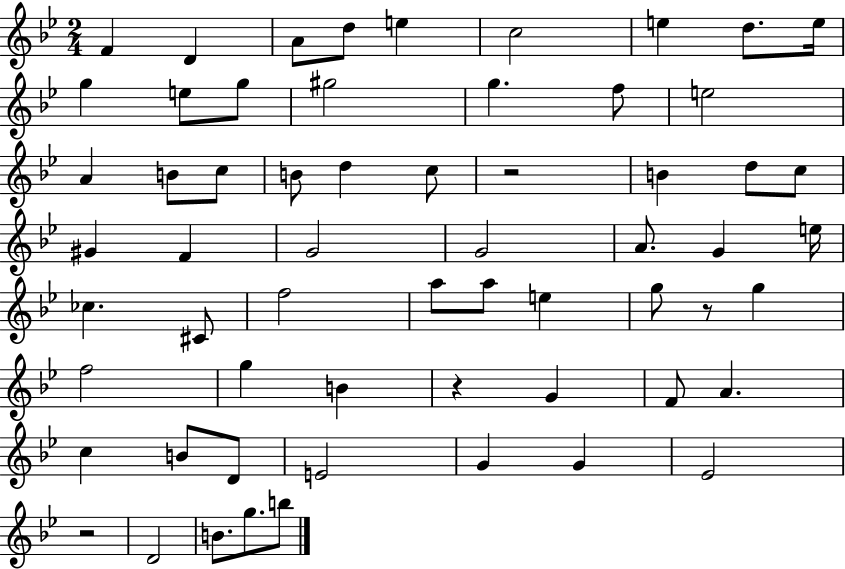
X:1
T:
M:2/4
L:1/8
K:Bb
F2 D2 | A d =e2 | c4 | =e2 d3/2 =e/2 |
g2 =e g | ^g4 | g3 f | =e4 |
A2 =B c | =B d2 c | z4 | =B2 d c |
^G2 F2 | G4 | G4 | A3/2 G2 =e/2 |
_c3 ^C | f4 | a a =e2 | g z g2 |
f4 | g2 =B2 | z2 G2 | F A3 |
c2 =B D | =E4 | G2 G2 | E4 |
z4 | D4 | =B3/2 g3/2 =b |]